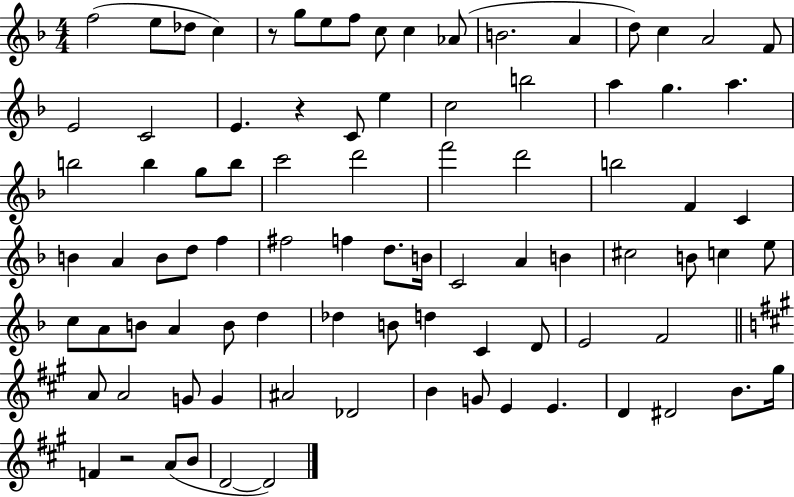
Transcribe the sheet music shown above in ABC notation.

X:1
T:
M:4/4
L:1/8
K:F
(f4 e _d c2) | z g e f c c2 (_A | =B6 A2 | d) c2 A4 F |
E4 C4 | E3 z2 C e2 | c4 =b4 | a2 g3 a3 |
=b4 =b2 g =b | c'4 d'4 | f'4 d'4 | =b4 F2 C2 |
=B2 A2 =B d f2 | ^f4 =f2 d3/2 =B/2 | C4 A2 =B2 | ^c4 =B =c2 e |
c A =B A2 =B d2 | _d2 =B =d2 C2 =D | E4 F4 ||
K:A
A A4 =G =G2 | ^A4 _D4 | B2 =G E2 E3 | D2 ^D4 B3/2 g/2 |
=F2 z4 (A B | D4- D4) |]